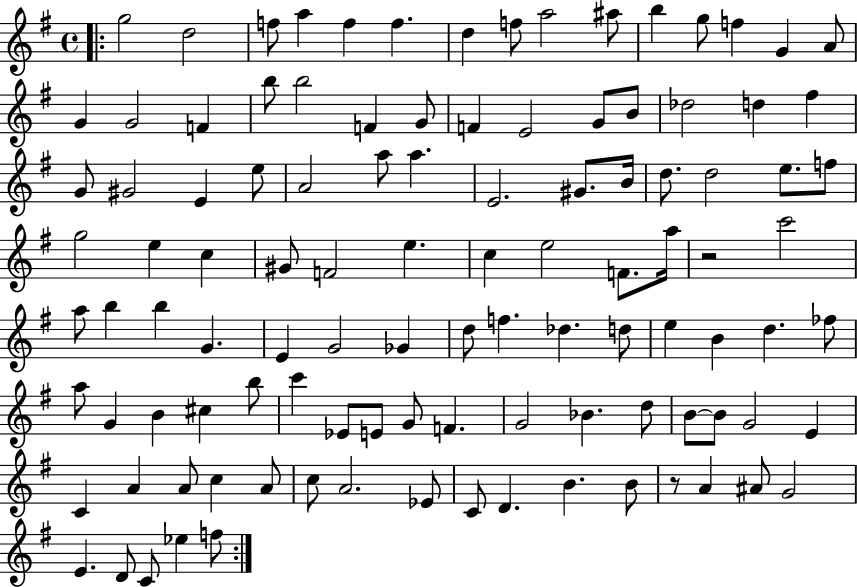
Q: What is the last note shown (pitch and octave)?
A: F5